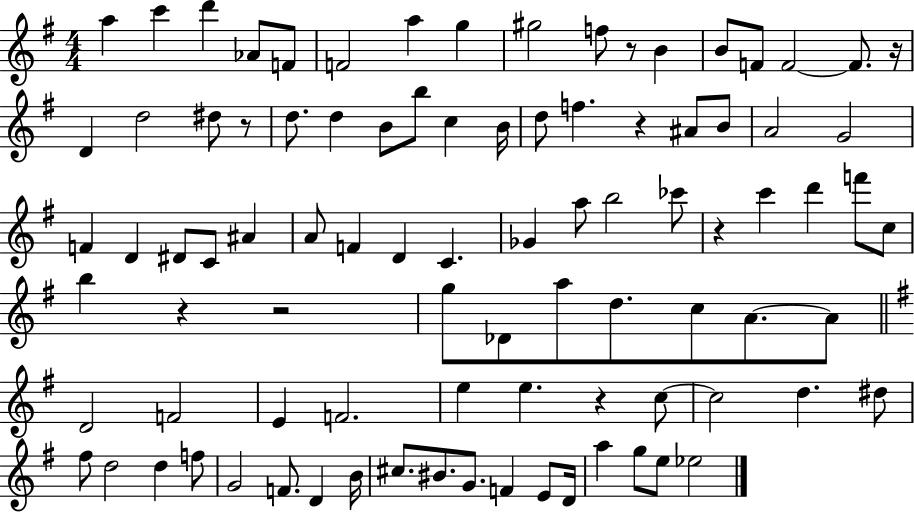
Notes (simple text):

A5/q C6/q D6/q Ab4/e F4/e F4/h A5/q G5/q G#5/h F5/e R/e B4/q B4/e F4/e F4/h F4/e. R/s D4/q D5/h D#5/e R/e D5/e. D5/q B4/e B5/e C5/q B4/s D5/e F5/q. R/q A#4/e B4/e A4/h G4/h F4/q D4/q D#4/e C4/e A#4/q A4/e F4/q D4/q C4/q. Gb4/q A5/e B5/h Cb6/e R/q C6/q D6/q F6/e C5/e B5/q R/q R/h G5/e Db4/e A5/e D5/e. C5/e A4/e. A4/e D4/h F4/h E4/q F4/h. E5/q E5/q. R/q C5/e C5/h D5/q. D#5/e F#5/e D5/h D5/q F5/e G4/h F4/e. D4/q B4/s C#5/e. B#4/e. G4/e. F4/q E4/e D4/s A5/q G5/e E5/e Eb5/h